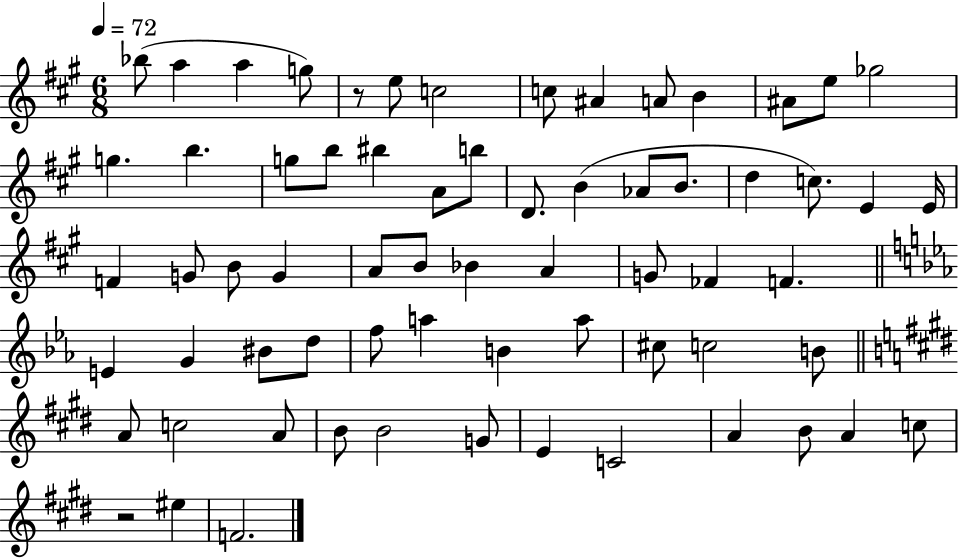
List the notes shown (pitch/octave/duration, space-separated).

Bb5/e A5/q A5/q G5/e R/e E5/e C5/h C5/e A#4/q A4/e B4/q A#4/e E5/e Gb5/h G5/q. B5/q. G5/e B5/e B#5/q A4/e B5/e D4/e. B4/q Ab4/e B4/e. D5/q C5/e. E4/q E4/s F4/q G4/e B4/e G4/q A4/e B4/e Bb4/q A4/q G4/e Fb4/q F4/q. E4/q G4/q B#4/e D5/e F5/e A5/q B4/q A5/e C#5/e C5/h B4/e A4/e C5/h A4/e B4/e B4/h G4/e E4/q C4/h A4/q B4/e A4/q C5/e R/h E#5/q F4/h.